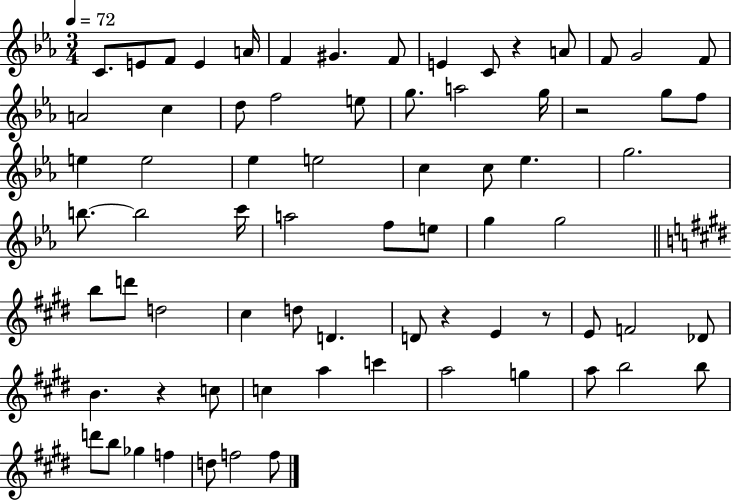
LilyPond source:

{
  \clef treble
  \numericTimeSignature
  \time 3/4
  \key ees \major
  \tempo 4 = 72
  c'8. e'8 f'8 e'4 a'16 | f'4 gis'4. f'8 | e'4 c'8 r4 a'8 | f'8 g'2 f'8 | \break a'2 c''4 | d''8 f''2 e''8 | g''8. a''2 g''16 | r2 g''8 f''8 | \break e''4 e''2 | ees''4 e''2 | c''4 c''8 ees''4. | g''2. | \break b''8.~ b''2 c'''16 | a''2 f''8 e''8 | g''4 g''2 | \bar "||" \break \key e \major b''8 d'''8 d''2 | cis''4 d''8 d'4. | d'8 r4 e'4 r8 | e'8 f'2 des'8 | \break b'4. r4 c''8 | c''4 a''4 c'''4 | a''2 g''4 | a''8 b''2 b''8 | \break d'''8 b''8 ges''4 f''4 | d''8 f''2 f''8 | \bar "|."
}